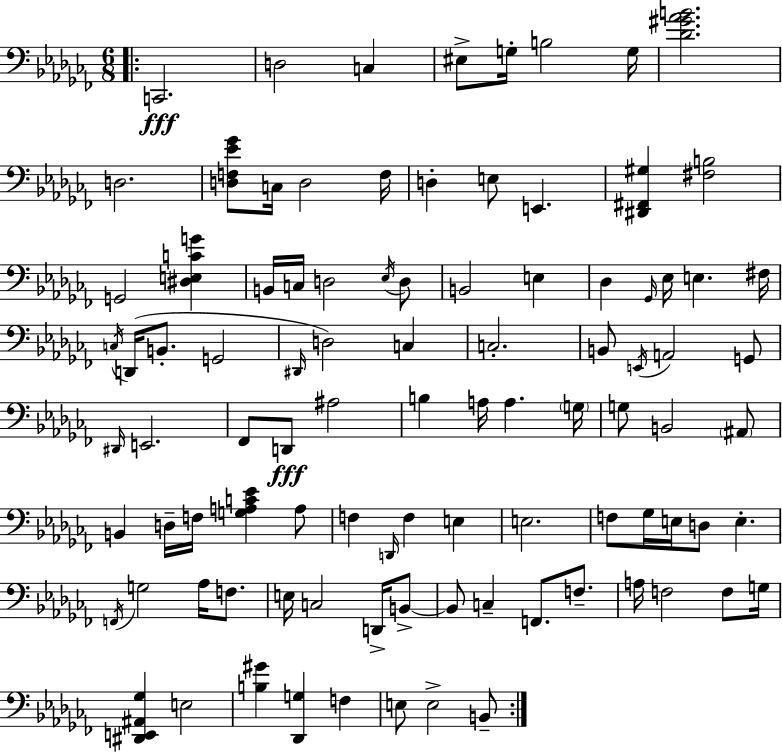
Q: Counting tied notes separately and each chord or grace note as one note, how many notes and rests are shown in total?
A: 95